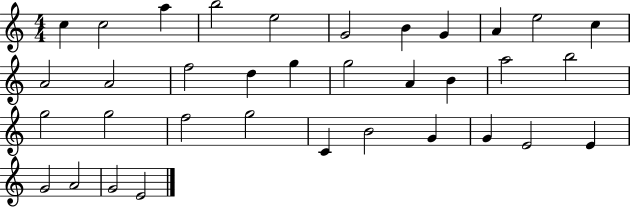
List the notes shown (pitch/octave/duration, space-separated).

C5/q C5/h A5/q B5/h E5/h G4/h B4/q G4/q A4/q E5/h C5/q A4/h A4/h F5/h D5/q G5/q G5/h A4/q B4/q A5/h B5/h G5/h G5/h F5/h G5/h C4/q B4/h G4/q G4/q E4/h E4/q G4/h A4/h G4/h E4/h